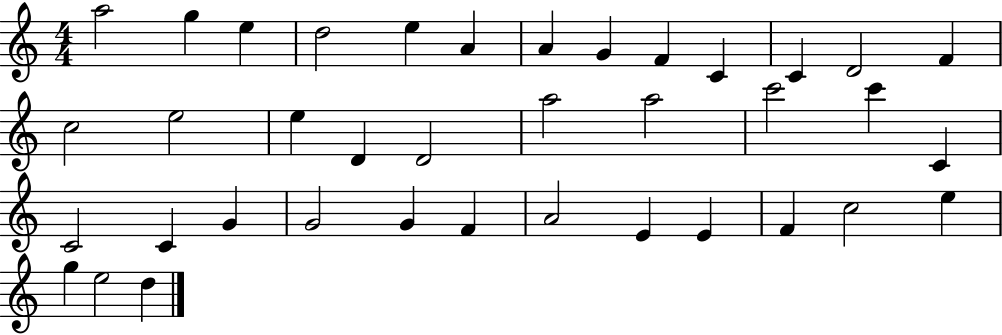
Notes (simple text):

A5/h G5/q E5/q D5/h E5/q A4/q A4/q G4/q F4/q C4/q C4/q D4/h F4/q C5/h E5/h E5/q D4/q D4/h A5/h A5/h C6/h C6/q C4/q C4/h C4/q G4/q G4/h G4/q F4/q A4/h E4/q E4/q F4/q C5/h E5/q G5/q E5/h D5/q